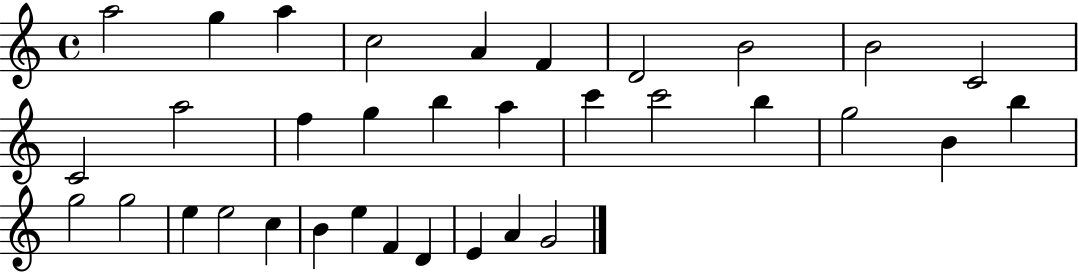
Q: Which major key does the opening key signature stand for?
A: C major